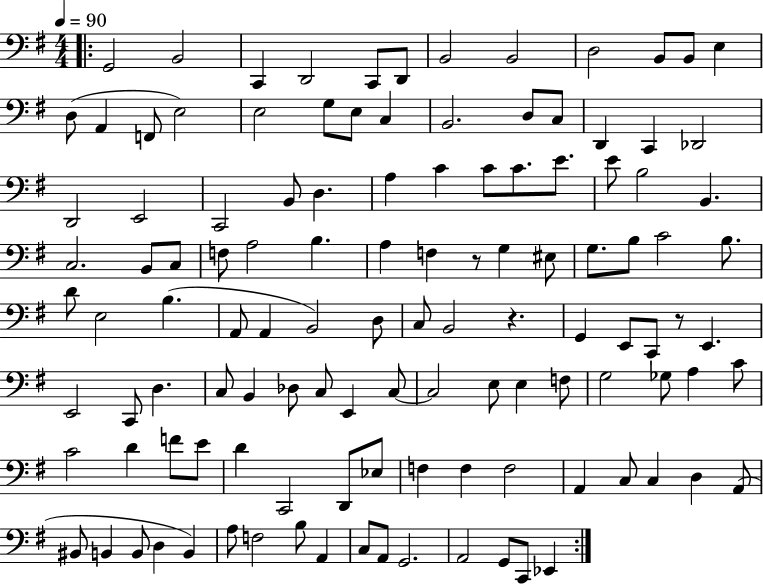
X:1
T:
M:4/4
L:1/8
Q:1/4=90
K:G clef=bass
|: G,,4 B,,4 | C,,2 D,,4 C,, D,, | B,,4 B,,4 | D,4 B,, B,, E,2 |
(D, A,,2 =F,, E,4) | E,4 G, E, C,2 | B,,6 D, C, | D,,2 C,,2 _D,,4 |
D,,4 E,,4 | C,,4 B,, D,3 | A,2 C2 C C3/2 E3/2 | E B,4 B,,3 |
C,6 B,, C, | =F, A,4 B,3 | A,2 =F,2 z G,2 ^E, | G,3/2 B, C4 B,3/2 |
D E,4 (B,3 | A,, A,,2 B,,4) D, | C, B,,4 z3 | G,,2 E,, C,, z E,,3 |
E,,4 C,, D,3 | C, B,,2 _D, C, E,,2 C,- | C,4 E, E,2 =F, | G,4 _G, A,2 C |
C4 D2 =F E | D2 C,,4 D,, _E, | =F,2 =F,2 =F,4 | A,,2 C, C,2 D,2 (A,, |
^B,, =B,,2 =B,, D,2 =B,,2) | A, =F,4 B, A,,2 | C, A,, G,,6 | A,,4 G,, C,, _E,,2 :|